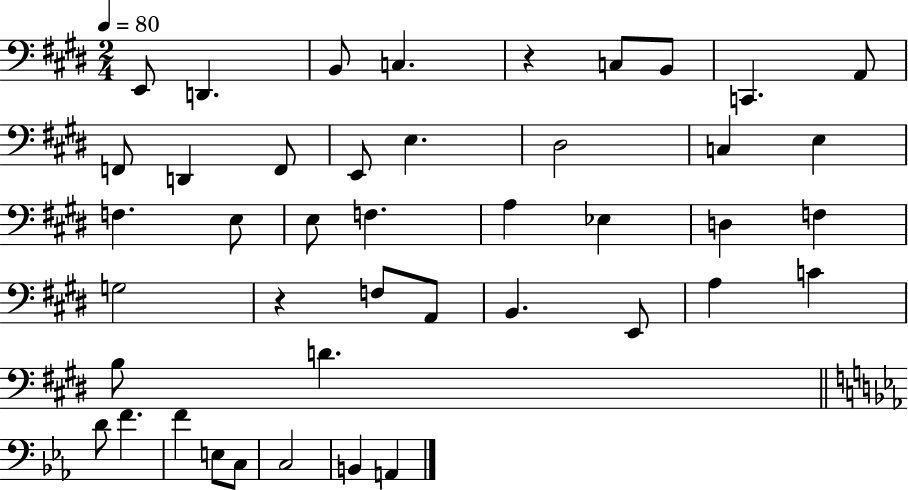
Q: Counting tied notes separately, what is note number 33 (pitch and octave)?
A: D4